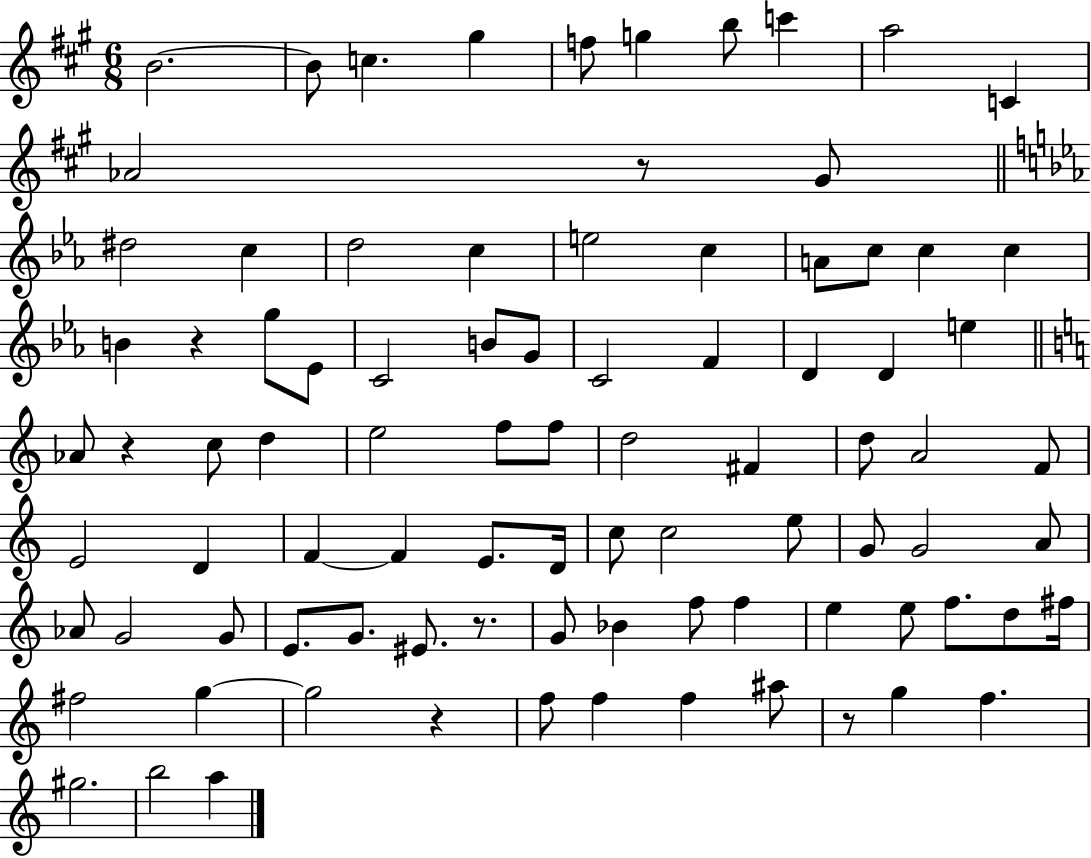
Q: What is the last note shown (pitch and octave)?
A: A5